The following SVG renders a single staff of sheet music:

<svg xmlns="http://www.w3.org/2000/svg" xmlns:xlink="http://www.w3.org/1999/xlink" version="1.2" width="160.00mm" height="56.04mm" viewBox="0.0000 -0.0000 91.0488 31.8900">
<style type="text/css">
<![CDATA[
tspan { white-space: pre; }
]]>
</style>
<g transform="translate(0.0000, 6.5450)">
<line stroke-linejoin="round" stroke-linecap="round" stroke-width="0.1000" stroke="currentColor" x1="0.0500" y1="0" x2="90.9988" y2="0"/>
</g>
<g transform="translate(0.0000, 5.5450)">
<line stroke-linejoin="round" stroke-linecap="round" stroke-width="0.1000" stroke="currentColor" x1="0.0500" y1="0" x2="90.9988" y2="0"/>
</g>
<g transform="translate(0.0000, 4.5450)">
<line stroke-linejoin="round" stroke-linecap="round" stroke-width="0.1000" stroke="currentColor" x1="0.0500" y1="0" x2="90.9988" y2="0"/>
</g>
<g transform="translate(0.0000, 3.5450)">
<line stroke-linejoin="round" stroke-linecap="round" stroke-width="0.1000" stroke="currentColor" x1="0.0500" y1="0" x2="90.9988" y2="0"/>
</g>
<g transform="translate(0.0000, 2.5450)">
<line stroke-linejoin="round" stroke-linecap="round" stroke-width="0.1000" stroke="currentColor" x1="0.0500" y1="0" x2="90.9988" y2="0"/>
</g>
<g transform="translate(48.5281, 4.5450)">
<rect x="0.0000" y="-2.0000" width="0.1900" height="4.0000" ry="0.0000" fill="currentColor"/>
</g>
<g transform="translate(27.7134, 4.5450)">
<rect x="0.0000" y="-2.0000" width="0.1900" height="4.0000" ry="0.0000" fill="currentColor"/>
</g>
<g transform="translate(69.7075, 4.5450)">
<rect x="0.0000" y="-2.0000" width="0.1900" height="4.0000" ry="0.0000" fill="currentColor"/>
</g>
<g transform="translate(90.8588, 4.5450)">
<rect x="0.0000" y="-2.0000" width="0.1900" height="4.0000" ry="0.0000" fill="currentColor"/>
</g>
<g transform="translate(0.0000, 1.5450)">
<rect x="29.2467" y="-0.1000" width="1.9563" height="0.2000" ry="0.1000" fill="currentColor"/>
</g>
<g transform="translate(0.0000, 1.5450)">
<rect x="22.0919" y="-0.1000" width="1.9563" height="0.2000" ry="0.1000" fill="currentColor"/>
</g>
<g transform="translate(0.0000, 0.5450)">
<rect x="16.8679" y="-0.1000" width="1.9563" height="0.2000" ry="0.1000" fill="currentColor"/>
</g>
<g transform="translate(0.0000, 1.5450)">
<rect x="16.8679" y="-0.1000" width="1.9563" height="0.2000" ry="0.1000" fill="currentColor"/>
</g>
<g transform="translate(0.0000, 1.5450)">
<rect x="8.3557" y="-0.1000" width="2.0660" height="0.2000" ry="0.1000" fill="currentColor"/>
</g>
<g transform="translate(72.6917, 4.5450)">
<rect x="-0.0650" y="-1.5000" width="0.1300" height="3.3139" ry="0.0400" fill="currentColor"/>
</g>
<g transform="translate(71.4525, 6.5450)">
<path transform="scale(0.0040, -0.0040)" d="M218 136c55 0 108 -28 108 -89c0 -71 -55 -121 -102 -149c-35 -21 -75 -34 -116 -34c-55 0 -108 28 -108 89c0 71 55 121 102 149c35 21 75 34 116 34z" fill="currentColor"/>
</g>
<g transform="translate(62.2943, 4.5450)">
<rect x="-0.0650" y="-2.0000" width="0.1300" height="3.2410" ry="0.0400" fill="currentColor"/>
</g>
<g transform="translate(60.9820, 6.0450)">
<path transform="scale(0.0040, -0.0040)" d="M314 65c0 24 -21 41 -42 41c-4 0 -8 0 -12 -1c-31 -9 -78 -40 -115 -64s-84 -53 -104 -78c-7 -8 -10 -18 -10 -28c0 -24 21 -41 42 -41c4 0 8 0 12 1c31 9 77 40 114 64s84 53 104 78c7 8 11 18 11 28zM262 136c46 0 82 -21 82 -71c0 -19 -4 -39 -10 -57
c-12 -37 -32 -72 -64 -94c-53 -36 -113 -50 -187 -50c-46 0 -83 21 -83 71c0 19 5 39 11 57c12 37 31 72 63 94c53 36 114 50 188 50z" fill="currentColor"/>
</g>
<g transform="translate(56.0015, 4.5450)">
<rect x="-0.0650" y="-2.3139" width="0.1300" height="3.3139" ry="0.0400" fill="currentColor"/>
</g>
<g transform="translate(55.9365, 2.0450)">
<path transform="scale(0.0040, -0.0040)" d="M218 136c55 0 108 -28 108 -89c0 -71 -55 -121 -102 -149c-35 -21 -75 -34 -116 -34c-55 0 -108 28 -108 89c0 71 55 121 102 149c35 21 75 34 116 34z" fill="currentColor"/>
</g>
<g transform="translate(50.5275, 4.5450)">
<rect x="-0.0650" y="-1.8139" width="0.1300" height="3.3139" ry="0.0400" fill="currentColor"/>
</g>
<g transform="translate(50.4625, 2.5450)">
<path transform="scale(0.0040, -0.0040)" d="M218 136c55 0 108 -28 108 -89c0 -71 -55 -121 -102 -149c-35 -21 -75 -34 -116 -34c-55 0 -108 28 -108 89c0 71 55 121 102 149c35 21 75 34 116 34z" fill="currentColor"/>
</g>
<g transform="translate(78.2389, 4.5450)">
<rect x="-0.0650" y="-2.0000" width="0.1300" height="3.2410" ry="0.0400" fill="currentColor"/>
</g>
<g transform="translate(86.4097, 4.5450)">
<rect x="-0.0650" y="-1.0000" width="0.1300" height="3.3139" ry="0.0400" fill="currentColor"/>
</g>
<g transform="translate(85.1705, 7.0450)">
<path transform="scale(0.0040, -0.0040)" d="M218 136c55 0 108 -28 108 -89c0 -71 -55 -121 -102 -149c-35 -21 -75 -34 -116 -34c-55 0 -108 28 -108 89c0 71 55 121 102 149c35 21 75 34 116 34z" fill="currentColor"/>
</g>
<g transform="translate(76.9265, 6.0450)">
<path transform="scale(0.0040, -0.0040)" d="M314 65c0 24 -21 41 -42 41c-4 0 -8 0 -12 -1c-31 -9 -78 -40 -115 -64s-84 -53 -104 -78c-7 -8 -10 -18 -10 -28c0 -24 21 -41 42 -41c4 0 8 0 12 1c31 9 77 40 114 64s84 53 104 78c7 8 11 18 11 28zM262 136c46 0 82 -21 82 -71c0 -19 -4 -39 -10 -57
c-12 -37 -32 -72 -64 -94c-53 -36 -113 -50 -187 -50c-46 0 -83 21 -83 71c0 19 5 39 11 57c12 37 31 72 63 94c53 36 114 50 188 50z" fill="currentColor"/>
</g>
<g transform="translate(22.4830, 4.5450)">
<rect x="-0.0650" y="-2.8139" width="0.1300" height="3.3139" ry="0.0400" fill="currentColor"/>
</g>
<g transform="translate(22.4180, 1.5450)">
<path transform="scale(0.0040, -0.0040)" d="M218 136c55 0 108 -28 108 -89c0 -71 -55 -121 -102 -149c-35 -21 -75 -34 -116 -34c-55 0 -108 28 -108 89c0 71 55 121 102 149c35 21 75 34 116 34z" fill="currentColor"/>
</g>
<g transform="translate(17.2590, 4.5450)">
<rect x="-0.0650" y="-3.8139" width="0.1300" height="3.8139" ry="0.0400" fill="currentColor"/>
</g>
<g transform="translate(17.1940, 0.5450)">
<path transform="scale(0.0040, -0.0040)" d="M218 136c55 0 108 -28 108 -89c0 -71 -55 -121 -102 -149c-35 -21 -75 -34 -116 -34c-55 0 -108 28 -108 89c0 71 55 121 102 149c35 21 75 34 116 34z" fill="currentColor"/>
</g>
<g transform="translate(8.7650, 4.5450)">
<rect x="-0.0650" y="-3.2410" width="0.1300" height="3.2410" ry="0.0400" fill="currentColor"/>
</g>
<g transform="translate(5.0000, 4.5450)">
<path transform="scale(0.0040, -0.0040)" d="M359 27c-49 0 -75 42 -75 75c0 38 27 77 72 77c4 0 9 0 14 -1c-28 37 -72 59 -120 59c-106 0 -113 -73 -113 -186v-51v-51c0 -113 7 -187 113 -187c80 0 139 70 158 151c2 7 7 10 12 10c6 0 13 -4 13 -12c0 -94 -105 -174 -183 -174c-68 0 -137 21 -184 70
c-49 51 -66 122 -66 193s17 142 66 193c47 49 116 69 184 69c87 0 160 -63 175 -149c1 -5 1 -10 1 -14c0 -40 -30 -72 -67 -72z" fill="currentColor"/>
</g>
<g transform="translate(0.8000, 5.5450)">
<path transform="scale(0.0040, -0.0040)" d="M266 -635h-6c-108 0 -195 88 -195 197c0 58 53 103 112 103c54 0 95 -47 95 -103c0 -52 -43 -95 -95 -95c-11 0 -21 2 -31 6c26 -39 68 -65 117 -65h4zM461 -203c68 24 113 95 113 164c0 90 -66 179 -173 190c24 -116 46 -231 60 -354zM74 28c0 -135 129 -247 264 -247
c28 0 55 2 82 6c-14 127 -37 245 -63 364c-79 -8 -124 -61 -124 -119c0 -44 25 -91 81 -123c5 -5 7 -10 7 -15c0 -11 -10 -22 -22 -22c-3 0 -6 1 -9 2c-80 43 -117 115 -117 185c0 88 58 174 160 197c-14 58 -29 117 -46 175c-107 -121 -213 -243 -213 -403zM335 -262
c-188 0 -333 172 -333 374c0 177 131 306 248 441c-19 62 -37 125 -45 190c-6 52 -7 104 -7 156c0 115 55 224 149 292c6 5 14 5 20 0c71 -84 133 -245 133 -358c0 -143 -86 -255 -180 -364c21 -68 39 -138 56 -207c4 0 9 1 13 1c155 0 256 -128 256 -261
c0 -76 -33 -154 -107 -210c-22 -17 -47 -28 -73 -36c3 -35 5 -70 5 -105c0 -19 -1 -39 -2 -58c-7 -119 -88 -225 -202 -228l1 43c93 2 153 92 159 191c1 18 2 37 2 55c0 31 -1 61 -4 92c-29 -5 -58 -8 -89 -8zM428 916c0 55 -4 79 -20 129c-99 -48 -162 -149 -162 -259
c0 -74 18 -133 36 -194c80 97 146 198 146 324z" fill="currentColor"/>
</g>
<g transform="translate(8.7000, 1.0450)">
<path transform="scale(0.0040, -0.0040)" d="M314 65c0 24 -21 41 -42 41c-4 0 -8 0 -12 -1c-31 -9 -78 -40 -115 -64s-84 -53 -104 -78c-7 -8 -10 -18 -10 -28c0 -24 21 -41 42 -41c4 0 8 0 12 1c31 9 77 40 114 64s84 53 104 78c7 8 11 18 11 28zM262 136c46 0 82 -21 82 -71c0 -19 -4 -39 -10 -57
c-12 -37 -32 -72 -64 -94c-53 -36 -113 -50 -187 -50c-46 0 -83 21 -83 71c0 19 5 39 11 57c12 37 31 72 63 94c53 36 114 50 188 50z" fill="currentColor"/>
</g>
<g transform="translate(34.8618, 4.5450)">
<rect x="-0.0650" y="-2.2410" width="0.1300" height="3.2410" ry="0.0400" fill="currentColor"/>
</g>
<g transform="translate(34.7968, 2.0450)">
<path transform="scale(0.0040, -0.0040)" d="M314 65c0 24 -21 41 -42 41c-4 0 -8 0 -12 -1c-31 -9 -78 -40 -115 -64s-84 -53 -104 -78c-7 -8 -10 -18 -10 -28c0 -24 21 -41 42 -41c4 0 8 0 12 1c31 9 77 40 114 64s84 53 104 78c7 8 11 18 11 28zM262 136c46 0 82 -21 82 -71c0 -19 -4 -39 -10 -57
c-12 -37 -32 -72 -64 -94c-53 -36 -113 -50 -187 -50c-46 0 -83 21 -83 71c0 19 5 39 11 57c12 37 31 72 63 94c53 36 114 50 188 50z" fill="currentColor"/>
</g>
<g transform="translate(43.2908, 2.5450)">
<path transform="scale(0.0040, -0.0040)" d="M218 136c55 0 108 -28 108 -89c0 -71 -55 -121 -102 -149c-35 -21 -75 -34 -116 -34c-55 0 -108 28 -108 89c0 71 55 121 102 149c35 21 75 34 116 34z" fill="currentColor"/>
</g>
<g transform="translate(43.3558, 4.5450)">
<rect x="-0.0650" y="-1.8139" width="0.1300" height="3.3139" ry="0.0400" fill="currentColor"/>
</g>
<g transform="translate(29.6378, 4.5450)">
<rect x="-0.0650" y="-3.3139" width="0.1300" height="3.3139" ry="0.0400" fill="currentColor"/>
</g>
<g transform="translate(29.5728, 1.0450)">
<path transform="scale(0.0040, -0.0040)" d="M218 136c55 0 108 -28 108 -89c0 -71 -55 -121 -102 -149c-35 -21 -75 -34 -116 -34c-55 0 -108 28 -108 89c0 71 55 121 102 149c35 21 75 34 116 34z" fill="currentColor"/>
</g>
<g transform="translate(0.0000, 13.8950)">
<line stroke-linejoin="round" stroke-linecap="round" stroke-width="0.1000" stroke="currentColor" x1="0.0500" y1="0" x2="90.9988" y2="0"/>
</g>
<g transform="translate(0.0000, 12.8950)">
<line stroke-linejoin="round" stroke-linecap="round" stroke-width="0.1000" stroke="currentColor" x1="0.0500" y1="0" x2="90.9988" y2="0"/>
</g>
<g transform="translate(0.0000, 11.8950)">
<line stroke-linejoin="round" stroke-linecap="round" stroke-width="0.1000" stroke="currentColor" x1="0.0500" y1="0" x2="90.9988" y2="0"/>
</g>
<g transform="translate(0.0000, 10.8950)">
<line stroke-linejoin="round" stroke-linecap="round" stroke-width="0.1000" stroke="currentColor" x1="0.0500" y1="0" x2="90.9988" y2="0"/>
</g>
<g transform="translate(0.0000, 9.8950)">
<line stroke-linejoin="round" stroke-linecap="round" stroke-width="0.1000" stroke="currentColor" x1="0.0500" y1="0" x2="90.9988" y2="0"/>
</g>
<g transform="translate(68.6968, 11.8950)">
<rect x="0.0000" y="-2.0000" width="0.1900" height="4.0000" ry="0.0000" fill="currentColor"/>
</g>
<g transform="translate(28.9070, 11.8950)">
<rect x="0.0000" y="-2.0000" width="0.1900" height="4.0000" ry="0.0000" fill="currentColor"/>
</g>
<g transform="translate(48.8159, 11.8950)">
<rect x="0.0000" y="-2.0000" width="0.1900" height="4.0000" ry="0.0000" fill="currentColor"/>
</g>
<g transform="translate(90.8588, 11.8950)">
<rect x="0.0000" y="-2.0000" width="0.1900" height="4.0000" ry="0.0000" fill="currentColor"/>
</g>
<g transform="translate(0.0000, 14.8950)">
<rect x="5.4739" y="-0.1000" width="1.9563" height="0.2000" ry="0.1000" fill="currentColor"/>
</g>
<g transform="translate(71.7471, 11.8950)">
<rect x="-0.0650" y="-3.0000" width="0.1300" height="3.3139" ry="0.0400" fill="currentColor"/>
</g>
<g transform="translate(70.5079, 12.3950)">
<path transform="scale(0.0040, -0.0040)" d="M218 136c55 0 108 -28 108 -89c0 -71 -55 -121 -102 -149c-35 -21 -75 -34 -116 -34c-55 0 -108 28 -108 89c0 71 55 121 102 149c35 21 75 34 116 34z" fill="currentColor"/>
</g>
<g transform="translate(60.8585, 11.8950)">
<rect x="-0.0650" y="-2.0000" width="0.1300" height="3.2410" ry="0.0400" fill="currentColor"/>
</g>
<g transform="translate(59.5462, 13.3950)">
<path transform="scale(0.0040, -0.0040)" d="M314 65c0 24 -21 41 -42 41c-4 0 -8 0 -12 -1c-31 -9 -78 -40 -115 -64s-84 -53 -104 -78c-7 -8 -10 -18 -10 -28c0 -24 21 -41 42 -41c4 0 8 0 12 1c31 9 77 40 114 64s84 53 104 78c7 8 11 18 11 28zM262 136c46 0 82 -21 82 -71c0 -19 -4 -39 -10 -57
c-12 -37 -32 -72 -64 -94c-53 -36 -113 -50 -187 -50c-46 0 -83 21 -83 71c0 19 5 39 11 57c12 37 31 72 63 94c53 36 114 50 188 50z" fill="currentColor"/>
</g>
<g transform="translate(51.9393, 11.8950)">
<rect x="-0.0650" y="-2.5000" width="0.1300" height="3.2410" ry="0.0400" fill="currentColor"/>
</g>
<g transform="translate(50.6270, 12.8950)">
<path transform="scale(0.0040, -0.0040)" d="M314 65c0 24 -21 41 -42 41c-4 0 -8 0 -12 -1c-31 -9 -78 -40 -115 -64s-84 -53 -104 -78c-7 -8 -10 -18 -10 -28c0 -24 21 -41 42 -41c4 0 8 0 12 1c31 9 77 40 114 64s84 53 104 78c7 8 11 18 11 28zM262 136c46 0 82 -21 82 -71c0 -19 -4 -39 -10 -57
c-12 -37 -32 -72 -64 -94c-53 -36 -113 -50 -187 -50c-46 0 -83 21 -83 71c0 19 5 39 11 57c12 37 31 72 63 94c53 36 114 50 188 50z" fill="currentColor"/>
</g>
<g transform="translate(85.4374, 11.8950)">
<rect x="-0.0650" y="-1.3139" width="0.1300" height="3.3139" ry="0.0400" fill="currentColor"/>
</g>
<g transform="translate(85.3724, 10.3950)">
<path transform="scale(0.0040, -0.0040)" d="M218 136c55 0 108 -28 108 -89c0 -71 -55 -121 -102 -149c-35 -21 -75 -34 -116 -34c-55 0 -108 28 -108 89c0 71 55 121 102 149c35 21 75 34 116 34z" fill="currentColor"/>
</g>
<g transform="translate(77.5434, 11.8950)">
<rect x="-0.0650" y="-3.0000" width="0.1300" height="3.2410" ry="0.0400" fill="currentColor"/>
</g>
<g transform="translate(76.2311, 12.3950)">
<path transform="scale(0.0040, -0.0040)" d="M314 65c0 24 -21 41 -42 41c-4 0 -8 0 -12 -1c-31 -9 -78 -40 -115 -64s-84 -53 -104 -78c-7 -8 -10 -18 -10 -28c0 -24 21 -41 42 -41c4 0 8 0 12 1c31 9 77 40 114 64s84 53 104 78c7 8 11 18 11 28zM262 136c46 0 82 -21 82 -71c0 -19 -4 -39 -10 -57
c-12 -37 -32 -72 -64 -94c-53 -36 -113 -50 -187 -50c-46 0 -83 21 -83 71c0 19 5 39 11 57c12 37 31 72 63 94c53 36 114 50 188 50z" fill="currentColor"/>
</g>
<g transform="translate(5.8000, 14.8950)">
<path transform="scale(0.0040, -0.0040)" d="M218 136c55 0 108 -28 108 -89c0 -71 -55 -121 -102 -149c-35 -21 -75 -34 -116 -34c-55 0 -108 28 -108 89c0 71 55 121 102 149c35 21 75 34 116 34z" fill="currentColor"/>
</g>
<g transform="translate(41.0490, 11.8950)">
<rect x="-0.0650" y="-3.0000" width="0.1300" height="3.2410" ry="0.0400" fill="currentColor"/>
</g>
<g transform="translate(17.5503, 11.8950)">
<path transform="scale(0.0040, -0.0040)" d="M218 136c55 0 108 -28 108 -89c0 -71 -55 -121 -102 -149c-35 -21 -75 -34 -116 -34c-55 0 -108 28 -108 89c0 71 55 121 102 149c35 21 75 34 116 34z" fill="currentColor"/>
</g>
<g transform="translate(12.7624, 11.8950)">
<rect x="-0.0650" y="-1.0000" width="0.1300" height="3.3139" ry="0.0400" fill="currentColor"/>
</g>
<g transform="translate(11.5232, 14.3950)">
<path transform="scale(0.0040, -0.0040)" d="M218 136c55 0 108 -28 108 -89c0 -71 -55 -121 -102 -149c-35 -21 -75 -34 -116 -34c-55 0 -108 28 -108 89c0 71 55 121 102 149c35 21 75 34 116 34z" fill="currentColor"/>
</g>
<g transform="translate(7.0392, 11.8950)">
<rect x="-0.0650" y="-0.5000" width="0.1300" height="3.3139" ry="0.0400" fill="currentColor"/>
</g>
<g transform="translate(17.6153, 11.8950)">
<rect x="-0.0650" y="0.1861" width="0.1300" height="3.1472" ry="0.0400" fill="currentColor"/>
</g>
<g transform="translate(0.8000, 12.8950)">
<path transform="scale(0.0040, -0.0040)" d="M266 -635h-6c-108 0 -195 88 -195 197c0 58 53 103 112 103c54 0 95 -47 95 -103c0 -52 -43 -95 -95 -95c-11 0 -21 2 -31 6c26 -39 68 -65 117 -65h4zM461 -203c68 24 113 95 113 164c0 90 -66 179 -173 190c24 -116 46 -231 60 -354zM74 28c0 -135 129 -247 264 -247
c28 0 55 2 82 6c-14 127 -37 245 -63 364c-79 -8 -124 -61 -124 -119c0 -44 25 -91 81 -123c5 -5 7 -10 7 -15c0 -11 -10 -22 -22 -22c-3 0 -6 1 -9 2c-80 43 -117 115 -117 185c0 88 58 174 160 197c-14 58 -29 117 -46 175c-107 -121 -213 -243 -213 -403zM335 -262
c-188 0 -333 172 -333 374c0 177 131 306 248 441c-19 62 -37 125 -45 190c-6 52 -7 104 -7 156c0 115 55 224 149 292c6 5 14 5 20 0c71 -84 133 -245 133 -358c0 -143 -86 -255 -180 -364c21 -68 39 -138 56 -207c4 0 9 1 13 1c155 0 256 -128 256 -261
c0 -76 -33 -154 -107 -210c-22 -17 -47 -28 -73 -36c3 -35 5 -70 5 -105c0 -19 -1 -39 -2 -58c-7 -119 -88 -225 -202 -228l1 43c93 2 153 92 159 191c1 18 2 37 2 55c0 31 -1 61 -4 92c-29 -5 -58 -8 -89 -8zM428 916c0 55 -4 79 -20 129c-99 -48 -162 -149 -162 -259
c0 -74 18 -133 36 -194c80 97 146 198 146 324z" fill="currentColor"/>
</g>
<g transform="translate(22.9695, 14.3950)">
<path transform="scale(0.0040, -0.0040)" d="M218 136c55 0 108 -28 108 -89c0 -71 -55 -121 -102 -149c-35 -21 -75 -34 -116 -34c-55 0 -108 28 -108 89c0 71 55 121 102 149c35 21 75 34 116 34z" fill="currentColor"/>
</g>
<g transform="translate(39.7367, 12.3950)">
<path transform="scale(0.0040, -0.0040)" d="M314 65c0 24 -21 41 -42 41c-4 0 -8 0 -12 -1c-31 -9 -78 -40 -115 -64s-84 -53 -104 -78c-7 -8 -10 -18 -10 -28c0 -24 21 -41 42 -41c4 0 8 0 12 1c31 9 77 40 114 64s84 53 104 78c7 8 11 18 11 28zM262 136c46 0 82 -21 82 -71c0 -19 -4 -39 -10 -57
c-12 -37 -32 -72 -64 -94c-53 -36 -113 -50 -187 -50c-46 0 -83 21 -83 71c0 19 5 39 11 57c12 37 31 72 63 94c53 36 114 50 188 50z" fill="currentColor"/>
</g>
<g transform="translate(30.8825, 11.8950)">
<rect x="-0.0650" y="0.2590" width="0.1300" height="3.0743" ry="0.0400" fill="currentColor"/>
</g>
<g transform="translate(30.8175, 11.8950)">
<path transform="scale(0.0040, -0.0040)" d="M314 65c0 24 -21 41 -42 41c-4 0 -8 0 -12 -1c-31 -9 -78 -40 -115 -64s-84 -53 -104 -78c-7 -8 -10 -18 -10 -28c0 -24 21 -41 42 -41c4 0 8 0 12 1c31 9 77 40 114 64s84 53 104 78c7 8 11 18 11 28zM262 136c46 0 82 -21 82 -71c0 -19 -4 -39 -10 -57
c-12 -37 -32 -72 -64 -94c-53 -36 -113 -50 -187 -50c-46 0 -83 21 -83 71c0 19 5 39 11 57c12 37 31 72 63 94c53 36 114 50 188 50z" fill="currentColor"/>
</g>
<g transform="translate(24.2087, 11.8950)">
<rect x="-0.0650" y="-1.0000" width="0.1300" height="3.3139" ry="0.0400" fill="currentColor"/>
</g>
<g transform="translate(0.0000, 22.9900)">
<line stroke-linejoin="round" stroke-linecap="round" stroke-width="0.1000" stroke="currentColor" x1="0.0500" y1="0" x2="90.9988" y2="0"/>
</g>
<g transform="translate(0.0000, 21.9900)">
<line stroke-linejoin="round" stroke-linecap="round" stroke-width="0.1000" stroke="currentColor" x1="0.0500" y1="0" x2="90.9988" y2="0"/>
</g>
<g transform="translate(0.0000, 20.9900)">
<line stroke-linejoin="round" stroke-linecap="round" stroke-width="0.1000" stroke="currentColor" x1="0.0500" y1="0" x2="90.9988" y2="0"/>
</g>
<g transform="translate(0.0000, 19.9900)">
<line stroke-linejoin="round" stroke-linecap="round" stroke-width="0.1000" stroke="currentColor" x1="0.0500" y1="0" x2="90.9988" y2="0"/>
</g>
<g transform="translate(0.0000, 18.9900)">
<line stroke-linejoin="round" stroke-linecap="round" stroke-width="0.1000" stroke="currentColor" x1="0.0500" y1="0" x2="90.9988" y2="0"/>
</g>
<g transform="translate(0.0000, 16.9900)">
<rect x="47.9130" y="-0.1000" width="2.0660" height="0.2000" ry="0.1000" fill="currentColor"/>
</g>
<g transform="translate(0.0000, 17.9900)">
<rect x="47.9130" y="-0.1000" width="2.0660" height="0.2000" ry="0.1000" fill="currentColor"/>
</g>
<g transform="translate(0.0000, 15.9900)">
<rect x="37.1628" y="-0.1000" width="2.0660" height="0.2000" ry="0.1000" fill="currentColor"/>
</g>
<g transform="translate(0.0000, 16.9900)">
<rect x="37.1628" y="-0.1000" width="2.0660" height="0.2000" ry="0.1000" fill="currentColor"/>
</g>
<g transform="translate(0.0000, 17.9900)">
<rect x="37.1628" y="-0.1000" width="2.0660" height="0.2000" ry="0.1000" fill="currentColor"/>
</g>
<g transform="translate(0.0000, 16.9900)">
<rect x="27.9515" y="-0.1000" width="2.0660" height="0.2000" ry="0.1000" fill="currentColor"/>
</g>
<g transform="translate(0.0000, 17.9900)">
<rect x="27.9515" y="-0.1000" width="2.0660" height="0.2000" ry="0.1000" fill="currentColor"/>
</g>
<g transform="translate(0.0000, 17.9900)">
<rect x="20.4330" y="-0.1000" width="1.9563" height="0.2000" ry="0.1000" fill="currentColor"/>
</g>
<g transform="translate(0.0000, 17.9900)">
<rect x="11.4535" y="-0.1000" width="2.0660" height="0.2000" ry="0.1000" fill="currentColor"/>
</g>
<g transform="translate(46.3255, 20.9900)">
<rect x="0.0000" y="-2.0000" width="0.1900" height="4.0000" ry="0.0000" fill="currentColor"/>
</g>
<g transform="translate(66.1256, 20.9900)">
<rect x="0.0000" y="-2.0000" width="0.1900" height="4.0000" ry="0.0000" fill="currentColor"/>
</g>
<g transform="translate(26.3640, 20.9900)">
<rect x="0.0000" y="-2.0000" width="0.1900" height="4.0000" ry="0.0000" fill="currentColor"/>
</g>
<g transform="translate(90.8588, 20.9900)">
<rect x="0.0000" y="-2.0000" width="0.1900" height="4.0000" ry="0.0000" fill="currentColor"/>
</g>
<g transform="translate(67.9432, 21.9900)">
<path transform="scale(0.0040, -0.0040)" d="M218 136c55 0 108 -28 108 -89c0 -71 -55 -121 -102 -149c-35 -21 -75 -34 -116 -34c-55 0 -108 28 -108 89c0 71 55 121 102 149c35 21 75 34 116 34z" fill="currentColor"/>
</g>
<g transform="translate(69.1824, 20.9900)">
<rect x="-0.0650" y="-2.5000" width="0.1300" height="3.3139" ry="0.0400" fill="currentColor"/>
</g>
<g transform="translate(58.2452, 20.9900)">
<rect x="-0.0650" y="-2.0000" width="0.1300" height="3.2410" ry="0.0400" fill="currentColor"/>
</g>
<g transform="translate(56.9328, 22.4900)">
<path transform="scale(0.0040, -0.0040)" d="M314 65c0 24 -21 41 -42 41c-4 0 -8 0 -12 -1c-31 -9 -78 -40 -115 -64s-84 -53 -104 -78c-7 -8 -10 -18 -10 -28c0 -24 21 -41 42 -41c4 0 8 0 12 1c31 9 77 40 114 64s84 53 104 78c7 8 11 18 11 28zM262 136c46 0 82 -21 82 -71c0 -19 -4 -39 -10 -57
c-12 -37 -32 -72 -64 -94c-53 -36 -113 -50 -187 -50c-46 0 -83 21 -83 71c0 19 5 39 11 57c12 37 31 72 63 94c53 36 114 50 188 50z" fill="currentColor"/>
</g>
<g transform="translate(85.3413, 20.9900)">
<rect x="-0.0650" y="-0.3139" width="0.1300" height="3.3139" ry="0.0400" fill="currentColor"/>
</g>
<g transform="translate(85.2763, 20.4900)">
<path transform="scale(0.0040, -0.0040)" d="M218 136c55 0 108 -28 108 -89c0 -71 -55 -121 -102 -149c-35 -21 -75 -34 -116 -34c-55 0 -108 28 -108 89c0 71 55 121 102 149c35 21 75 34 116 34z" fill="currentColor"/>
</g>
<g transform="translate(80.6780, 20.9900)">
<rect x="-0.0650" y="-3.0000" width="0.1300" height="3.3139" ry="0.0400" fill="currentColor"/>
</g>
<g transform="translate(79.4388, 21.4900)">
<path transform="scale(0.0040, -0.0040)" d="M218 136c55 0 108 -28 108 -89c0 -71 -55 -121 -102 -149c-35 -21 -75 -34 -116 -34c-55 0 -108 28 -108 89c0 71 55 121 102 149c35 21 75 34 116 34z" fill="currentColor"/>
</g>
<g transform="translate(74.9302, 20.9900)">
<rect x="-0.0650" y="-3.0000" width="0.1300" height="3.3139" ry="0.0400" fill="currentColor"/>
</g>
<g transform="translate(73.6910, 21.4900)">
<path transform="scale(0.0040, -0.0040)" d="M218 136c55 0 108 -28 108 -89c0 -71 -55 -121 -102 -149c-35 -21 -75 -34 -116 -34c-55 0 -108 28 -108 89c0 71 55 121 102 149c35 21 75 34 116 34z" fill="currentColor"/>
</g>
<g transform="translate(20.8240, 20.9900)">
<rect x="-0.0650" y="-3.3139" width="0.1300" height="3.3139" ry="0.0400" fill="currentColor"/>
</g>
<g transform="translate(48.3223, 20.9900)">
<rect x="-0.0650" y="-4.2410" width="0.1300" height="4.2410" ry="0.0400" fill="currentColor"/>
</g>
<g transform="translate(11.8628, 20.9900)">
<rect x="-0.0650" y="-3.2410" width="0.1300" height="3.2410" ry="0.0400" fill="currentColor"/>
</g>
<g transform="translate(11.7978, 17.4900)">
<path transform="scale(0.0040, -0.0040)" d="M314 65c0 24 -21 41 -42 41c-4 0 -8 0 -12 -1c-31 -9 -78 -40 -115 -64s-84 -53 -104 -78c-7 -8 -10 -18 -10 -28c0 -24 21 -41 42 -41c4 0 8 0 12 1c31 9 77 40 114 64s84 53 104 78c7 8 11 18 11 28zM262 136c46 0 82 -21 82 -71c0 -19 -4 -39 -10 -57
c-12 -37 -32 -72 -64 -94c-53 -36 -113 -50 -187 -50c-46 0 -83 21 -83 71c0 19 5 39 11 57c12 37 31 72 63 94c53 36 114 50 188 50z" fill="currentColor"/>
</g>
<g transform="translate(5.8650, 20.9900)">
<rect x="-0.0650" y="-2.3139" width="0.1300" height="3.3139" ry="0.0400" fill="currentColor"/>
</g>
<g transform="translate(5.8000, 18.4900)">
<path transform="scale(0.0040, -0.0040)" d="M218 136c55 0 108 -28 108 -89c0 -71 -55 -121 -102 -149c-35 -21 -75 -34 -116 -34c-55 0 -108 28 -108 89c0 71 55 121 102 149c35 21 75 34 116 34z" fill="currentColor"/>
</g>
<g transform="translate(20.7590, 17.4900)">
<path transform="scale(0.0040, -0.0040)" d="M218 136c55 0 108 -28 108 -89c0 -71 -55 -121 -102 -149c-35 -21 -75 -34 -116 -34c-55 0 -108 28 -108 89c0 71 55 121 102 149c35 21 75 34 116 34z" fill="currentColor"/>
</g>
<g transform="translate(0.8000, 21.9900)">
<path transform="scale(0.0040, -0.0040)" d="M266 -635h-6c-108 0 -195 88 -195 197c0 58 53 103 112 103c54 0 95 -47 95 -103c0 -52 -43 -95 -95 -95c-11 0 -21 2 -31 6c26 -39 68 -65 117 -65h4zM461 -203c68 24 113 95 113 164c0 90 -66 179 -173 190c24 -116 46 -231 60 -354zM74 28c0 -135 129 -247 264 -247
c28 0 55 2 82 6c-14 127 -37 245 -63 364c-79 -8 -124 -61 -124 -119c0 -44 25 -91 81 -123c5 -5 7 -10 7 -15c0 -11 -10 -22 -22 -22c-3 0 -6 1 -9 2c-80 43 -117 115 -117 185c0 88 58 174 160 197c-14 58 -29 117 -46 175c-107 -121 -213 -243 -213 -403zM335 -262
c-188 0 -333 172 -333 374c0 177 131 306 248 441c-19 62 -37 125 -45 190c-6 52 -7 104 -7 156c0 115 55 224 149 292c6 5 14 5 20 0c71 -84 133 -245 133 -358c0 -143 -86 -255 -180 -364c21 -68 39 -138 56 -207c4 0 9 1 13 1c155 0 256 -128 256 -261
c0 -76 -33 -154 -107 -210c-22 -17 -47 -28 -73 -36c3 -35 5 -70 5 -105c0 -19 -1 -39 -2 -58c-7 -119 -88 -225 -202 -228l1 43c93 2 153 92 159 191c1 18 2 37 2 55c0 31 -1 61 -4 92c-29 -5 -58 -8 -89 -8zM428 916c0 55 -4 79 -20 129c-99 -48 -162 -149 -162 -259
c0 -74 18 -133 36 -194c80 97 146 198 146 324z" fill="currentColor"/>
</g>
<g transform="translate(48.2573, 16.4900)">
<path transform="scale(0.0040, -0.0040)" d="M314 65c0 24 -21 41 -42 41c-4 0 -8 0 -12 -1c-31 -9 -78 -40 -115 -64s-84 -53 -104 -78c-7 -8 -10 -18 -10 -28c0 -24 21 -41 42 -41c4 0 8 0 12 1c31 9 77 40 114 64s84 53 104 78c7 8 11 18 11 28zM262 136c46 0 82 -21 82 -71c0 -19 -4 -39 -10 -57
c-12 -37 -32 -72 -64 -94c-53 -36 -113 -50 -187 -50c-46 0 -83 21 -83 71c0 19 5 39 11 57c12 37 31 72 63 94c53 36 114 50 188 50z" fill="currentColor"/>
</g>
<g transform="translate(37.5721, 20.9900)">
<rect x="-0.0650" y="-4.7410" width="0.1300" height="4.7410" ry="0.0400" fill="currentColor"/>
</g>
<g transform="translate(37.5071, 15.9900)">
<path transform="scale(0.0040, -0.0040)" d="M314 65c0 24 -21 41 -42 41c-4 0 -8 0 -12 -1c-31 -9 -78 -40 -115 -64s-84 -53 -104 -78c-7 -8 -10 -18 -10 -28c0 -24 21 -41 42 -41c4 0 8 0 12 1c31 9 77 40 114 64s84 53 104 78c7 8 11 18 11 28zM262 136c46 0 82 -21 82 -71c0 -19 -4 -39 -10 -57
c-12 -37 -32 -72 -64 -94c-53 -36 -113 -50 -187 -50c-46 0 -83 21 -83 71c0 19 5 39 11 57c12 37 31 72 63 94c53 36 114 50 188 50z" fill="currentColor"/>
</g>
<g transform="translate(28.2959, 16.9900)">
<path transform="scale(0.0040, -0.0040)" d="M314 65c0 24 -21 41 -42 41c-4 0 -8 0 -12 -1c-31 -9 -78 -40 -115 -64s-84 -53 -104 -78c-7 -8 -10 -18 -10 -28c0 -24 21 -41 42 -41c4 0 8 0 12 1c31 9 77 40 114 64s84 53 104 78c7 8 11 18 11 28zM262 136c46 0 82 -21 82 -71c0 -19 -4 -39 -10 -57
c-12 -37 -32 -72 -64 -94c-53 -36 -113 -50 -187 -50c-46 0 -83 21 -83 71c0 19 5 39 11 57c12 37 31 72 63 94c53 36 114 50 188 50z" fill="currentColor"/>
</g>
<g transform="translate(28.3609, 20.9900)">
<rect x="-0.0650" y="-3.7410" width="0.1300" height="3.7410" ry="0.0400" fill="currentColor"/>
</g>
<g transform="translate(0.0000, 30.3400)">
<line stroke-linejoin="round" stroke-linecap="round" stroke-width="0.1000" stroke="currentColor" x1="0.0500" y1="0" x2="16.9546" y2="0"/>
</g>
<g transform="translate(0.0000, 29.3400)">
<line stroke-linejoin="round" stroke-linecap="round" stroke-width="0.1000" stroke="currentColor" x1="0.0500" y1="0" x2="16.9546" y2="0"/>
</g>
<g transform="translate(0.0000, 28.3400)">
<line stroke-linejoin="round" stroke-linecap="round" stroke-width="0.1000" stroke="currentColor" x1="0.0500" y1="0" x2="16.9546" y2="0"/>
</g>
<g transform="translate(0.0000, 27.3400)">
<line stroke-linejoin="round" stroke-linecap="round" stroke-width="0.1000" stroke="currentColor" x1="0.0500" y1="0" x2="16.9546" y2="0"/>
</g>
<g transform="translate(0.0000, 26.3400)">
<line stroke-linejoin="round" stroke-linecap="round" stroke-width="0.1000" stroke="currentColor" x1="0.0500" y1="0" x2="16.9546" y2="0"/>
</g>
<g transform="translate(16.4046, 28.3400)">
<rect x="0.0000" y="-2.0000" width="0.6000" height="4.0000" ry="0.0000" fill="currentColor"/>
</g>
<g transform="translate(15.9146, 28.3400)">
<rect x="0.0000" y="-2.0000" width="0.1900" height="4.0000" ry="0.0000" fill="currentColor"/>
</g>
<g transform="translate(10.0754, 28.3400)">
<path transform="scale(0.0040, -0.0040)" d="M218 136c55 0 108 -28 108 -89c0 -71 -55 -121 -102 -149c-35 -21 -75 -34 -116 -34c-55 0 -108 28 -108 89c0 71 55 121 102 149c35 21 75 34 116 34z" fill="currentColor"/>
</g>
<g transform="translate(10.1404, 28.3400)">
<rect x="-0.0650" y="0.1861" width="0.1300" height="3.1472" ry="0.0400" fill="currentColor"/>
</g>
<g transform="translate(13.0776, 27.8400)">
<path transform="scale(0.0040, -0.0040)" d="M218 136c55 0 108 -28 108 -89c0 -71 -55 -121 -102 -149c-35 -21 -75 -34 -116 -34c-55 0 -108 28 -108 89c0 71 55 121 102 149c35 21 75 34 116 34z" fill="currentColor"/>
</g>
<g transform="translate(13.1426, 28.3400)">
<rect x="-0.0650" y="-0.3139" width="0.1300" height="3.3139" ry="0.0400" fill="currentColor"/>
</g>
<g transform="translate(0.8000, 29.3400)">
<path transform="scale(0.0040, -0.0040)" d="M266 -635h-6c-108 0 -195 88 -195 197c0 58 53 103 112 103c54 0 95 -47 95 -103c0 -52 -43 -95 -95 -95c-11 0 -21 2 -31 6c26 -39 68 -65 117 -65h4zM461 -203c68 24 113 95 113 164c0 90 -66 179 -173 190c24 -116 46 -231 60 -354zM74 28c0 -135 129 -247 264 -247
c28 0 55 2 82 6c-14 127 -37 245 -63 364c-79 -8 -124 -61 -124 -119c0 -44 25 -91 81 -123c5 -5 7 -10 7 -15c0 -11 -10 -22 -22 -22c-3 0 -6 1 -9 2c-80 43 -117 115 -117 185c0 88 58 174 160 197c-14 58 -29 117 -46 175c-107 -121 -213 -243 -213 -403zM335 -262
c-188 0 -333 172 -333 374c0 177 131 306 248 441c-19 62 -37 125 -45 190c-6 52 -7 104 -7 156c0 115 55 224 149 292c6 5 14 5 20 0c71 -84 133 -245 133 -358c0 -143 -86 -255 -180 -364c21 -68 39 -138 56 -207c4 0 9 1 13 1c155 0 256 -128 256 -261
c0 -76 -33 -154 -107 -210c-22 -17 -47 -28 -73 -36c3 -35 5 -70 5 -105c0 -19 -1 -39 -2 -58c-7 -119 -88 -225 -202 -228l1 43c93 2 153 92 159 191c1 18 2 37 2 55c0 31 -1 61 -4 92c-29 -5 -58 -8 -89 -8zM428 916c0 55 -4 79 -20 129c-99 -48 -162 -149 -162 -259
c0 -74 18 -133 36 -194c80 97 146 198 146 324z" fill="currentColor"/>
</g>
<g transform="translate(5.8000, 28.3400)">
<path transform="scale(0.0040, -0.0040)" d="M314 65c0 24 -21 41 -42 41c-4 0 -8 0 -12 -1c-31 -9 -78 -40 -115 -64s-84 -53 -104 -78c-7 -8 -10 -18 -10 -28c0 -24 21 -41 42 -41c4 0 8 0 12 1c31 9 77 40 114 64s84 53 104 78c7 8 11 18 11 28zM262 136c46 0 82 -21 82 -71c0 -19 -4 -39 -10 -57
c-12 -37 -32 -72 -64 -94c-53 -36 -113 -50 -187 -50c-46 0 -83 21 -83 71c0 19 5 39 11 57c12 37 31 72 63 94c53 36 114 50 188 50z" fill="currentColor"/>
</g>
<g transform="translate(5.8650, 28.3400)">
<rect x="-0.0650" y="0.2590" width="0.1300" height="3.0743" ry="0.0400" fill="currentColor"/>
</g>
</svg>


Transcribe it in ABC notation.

X:1
T:
M:C
L:1/8
K:C
b4 c'2 a2 | b2 g4 f2 | f2 g2 F4 | E2 F4 D2 |
C2 D2 B2 D2 | B4 A4 | G4 F4 | A2 A4 e2 |
g2 b4 b2 | c'4 e'4 | d'4 F4 | G2 A2 A2 c2 |
B4 B2 c2 |]